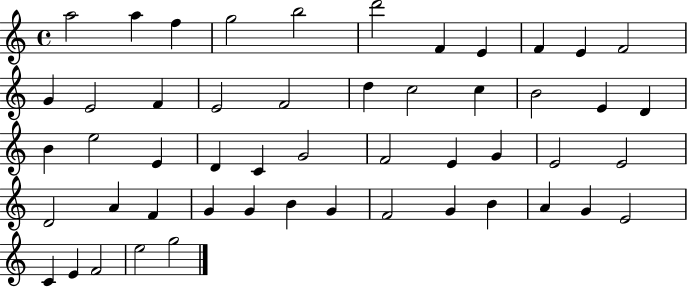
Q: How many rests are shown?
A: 0